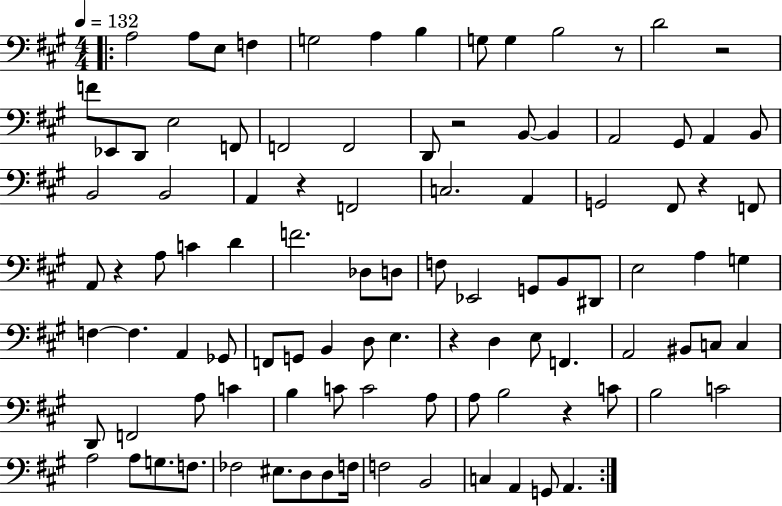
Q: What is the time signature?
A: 4/4